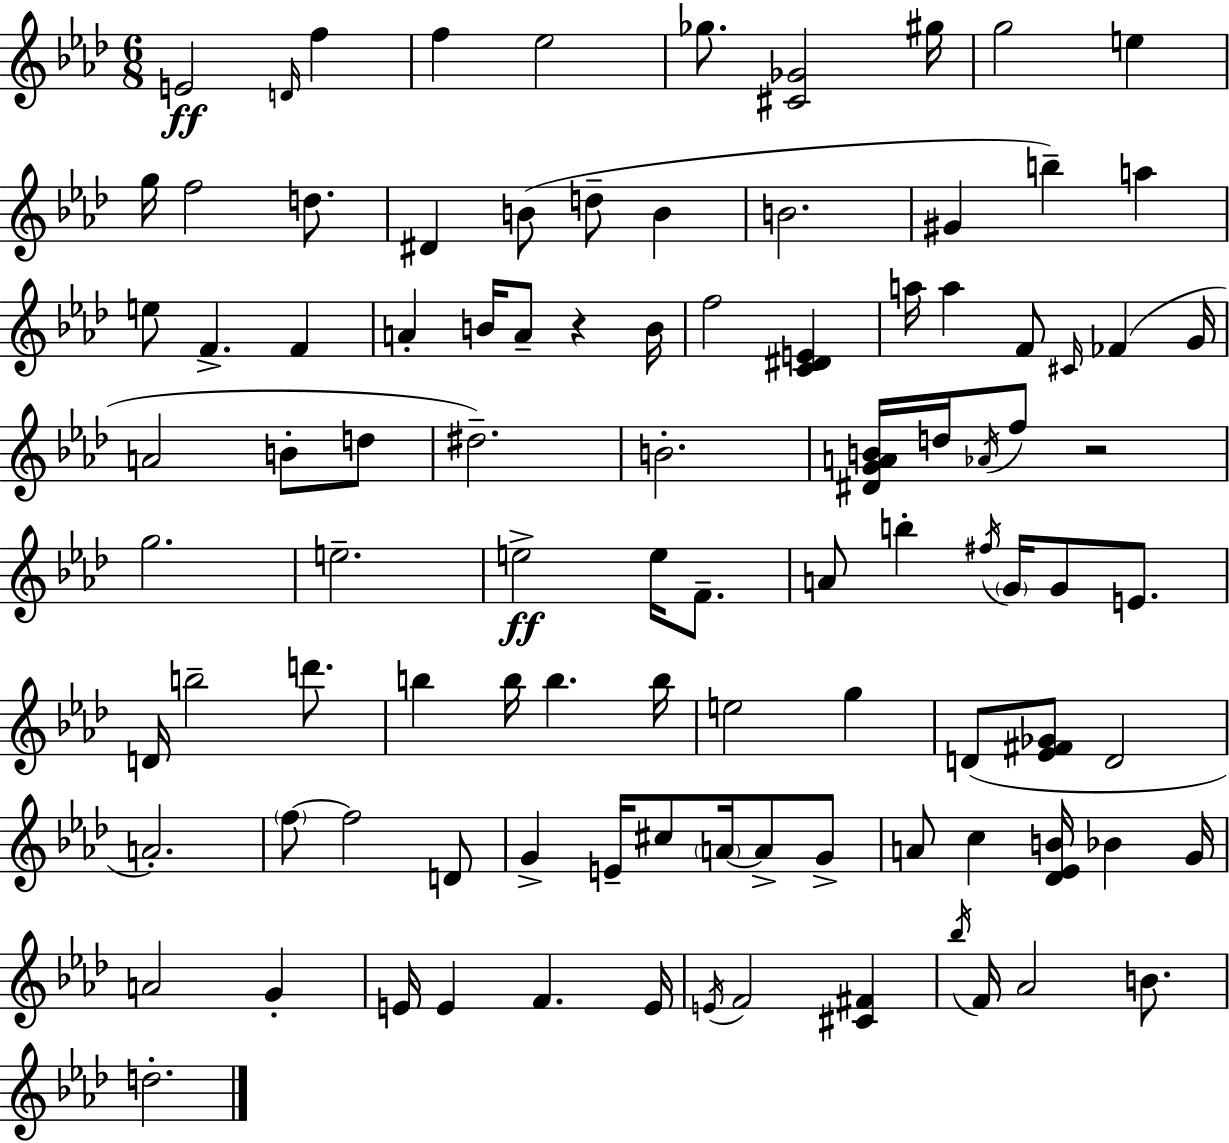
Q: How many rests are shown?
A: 2